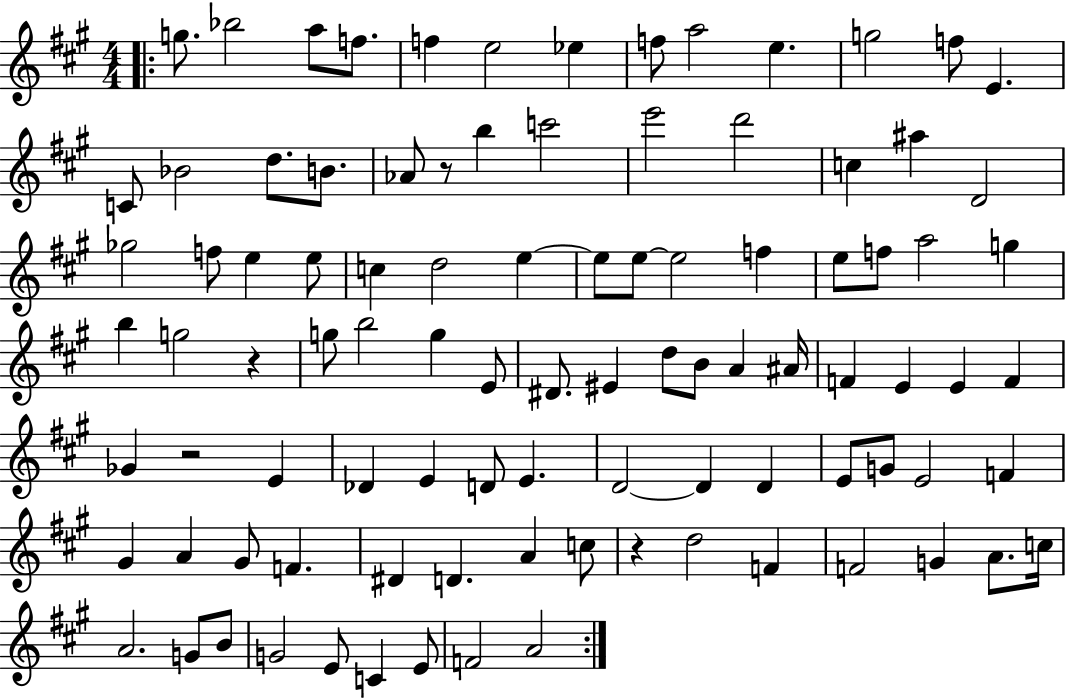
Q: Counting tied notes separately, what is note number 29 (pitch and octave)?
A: E5